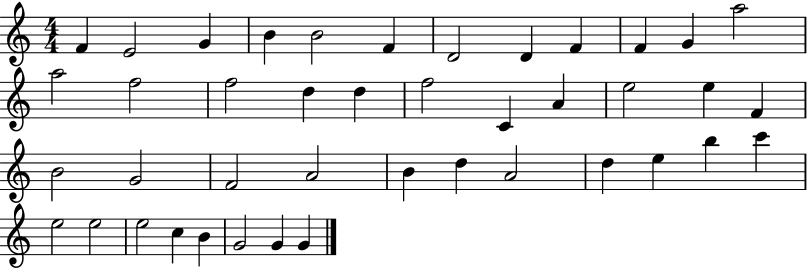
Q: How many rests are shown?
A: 0